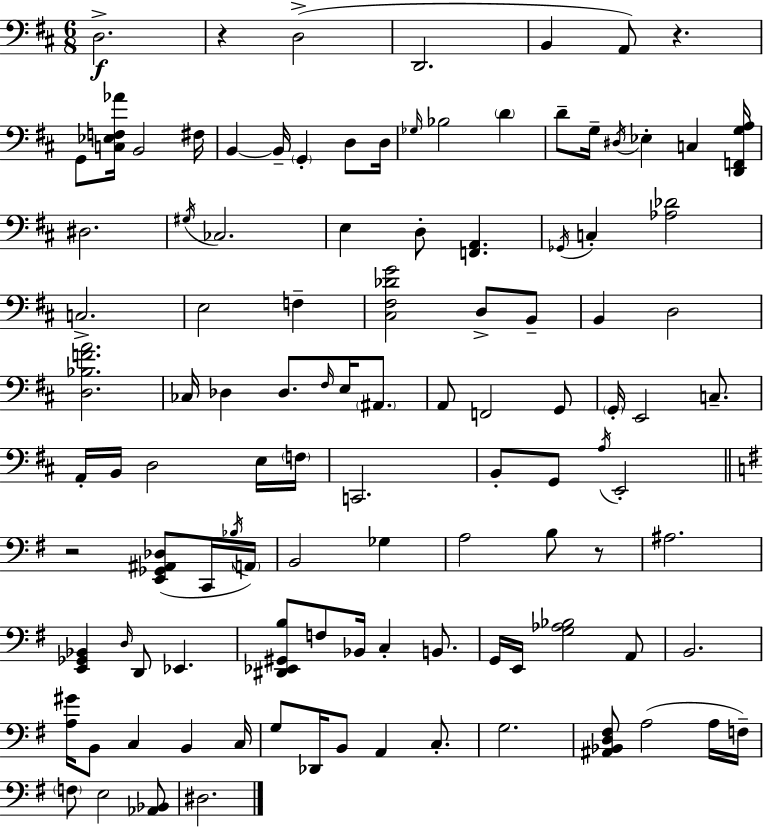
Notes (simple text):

D3/h. R/q D3/h D2/h. B2/q A2/e R/q. G2/e [C3,Eb3,F3,Ab4]/s B2/h F#3/s B2/q B2/s G2/q D3/e D3/s {Gb3/s} Bb3/h D4/q D4/e G3/s {D#3/s} Eb3/q C3/q [D2,F2,G3,A3]/s D#3/h. {G#3/s} Cb3/h. E3/q D3/e [F2,A2]/q. {Gb2/s} C3/q [Ab3,Db4]/h C3/h. E3/h F3/q [C#3,F#3,Db4,G4]/h D3/e B2/e B2/q D3/h [D3,Bb3,F4,A4]/h. Cb3/s Db3/q Db3/e. {F#3/s} E3/s A#2/e. A2/e F2/h G2/e G2/s E2/h C3/e. A2/s B2/s D3/h E3/s F3/s C2/h. B2/e G2/e {A3/s} E2/h R/h [E2,Gb2,A#2,Db3]/e C2/s {Bb3/s} A2/s B2/h Gb3/q A3/h B3/e R/e A#3/h. [E2,Gb2,Bb2]/q {D3/s} D2/e Eb2/q. [D#2,Eb2,G#2,B3]/e F3/e Bb2/s C3/q B2/e. G2/s E2/s [G3,Ab3,Bb3]/h A2/e B2/h. [A3,G#4]/s B2/e C3/q B2/q C3/s G3/e Db2/s B2/e A2/q C3/e. G3/h. [A#2,Bb2,D3,F#3]/e A3/h A3/s F3/s F3/e E3/h [Ab2,Bb2]/e D#3/h.